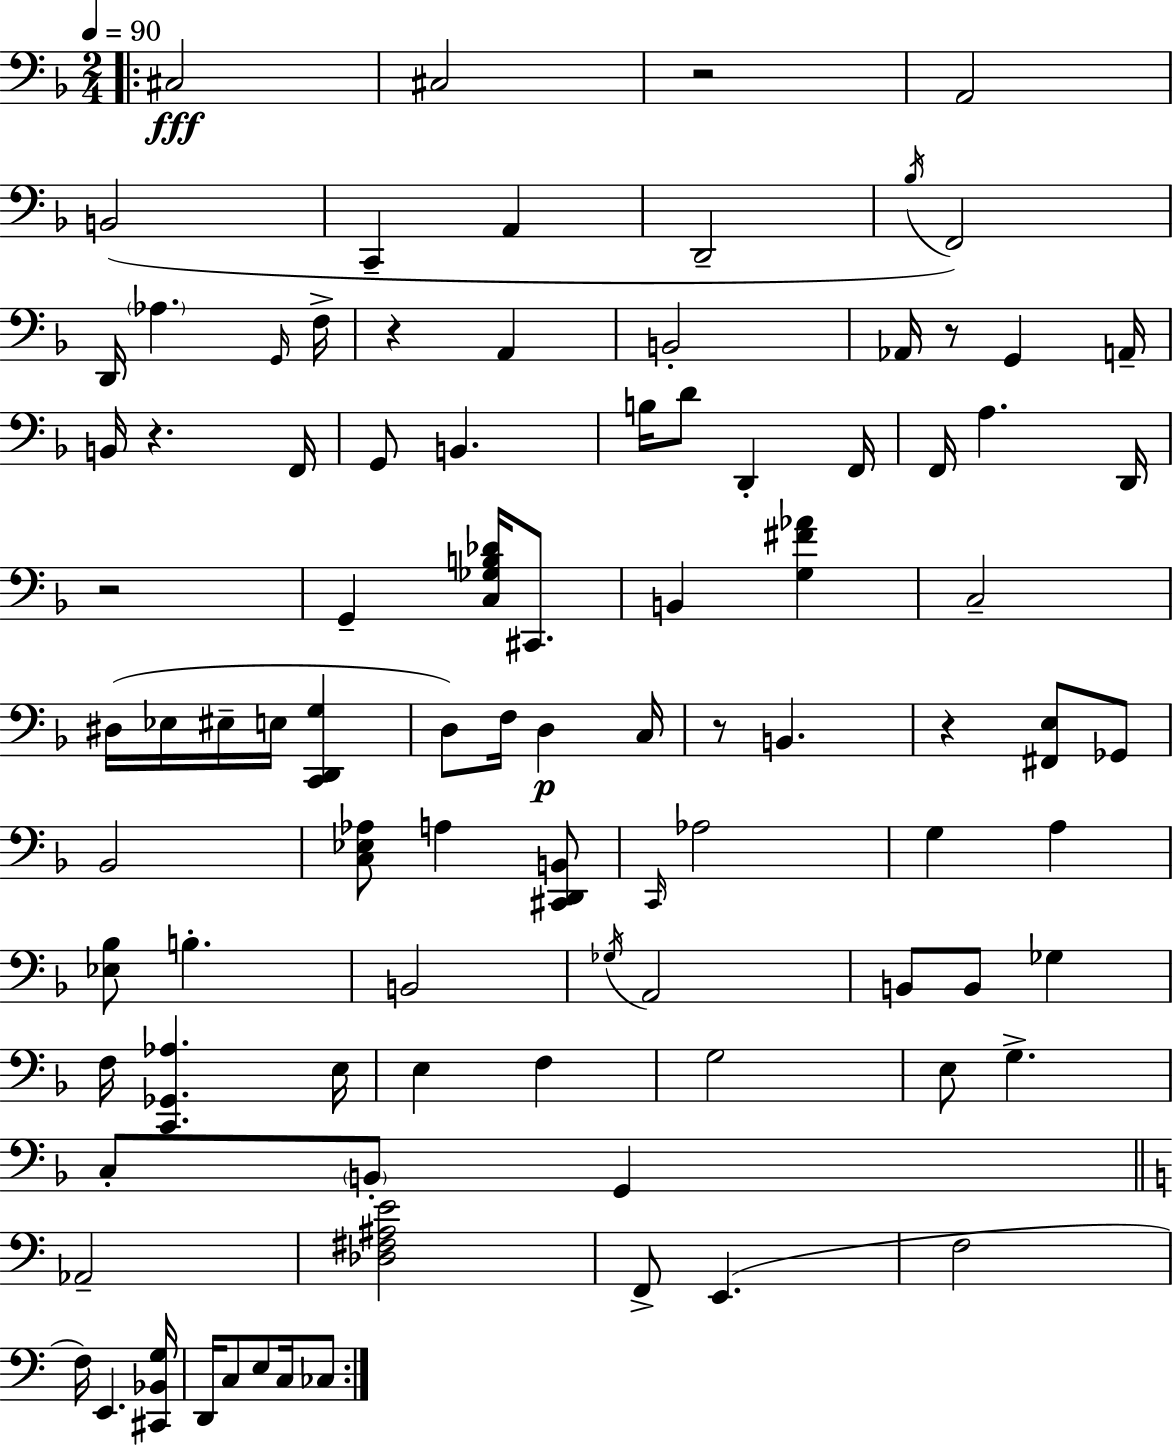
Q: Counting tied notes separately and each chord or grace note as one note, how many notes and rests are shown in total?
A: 94